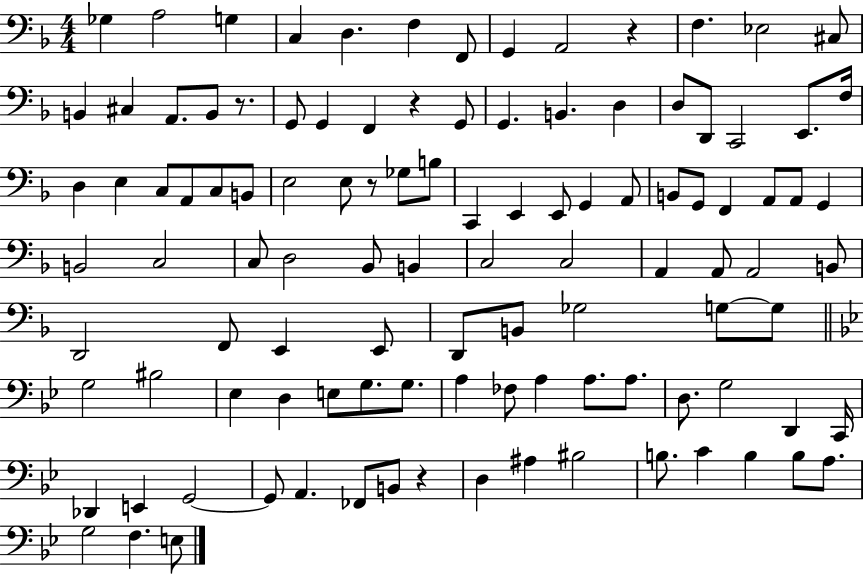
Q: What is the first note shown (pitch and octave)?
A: Gb3